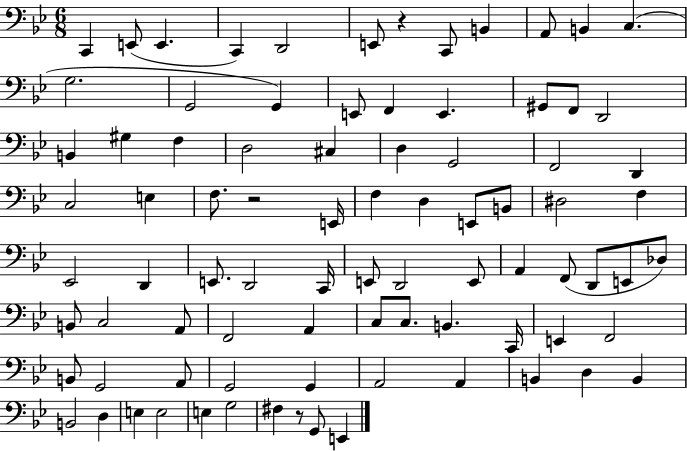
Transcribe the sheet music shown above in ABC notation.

X:1
T:
M:6/8
L:1/8
K:Bb clef=bass
C,,2 (=E,, =E,,3 | C,,2) D,,4 | =E,, z2 C,, =B,,2 | A,, =B,,2 (C,3 |
G,6 | G,,4 G,,2) | =E,, F,,2 =E,,3 | ^G,, F,, D,,4 |
=B,,2 ^G,2 F,2 | D,4 ^C,2 | D,2 G,,4 | F,,4 D,,2 |
C,4 =E,2 | F,3/2 z4 =E,,/2 | F,2 D,2 =E,, =B,, | ^D,4 F,2 |
E,,4 D,,2 | =E,,3/2 D,,4 C,,/2 | =E,, D,,4 =E,, | A,,2 (F,, D,, =E,, _D,) |
=B,, C,4 A,, | F,,4 A,,2 | C, C,3/2 =B,,3 C,,/2 | =E,,2 F,,4 |
=B,, G,,4 A,, | G,,4 G,,2 | A,,4 A,,2 | =B,,2 D,2 =B,,2 |
=B,,4 D,2 | =E,2 =E,4 | =E,2 G,4 | ^F,2 z G,, =E,,2 |]